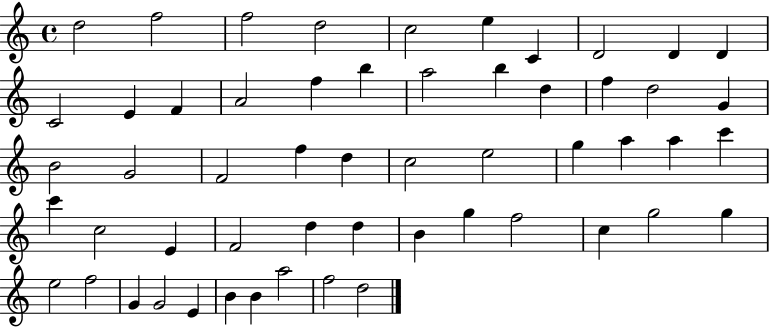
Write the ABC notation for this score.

X:1
T:
M:C
L:1/8
K:C
d4 f4 | f4 d4 | c4 e2 C2 | D4 D2 D2 |
C4 E2 F2 | A4 f2 b2 | a4 b2 d2 | f2 d4 G2 |
B4 G4 | F4 f2 d2 | c4 e4 | g2 a2 a2 c'2 |
c'2 c4 E2 | F4 d2 d2 | B2 g2 f4 | c2 g4 g2 |
e4 f4 | G2 G4 E2 | B2 B2 a4 | f4 d4 |]